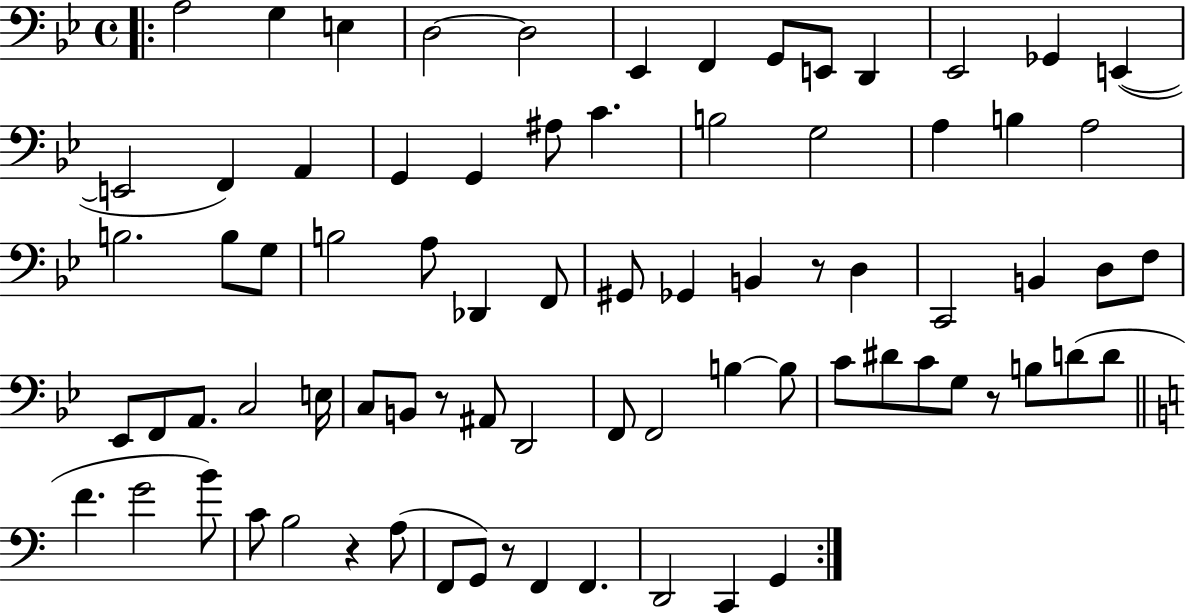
A3/h G3/q E3/q D3/h D3/h Eb2/q F2/q G2/e E2/e D2/q Eb2/h Gb2/q E2/q E2/h F2/q A2/q G2/q G2/q A#3/e C4/q. B3/h G3/h A3/q B3/q A3/h B3/h. B3/e G3/e B3/h A3/e Db2/q F2/e G#2/e Gb2/q B2/q R/e D3/q C2/h B2/q D3/e F3/e Eb2/e F2/e A2/e. C3/h E3/s C3/e B2/e R/e A#2/e D2/h F2/e F2/h B3/q B3/e C4/e D#4/e C4/e G3/e R/e B3/e D4/e D4/e F4/q. G4/h B4/e C4/e B3/h R/q A3/e F2/e G2/e R/e F2/q F2/q. D2/h C2/q G2/q